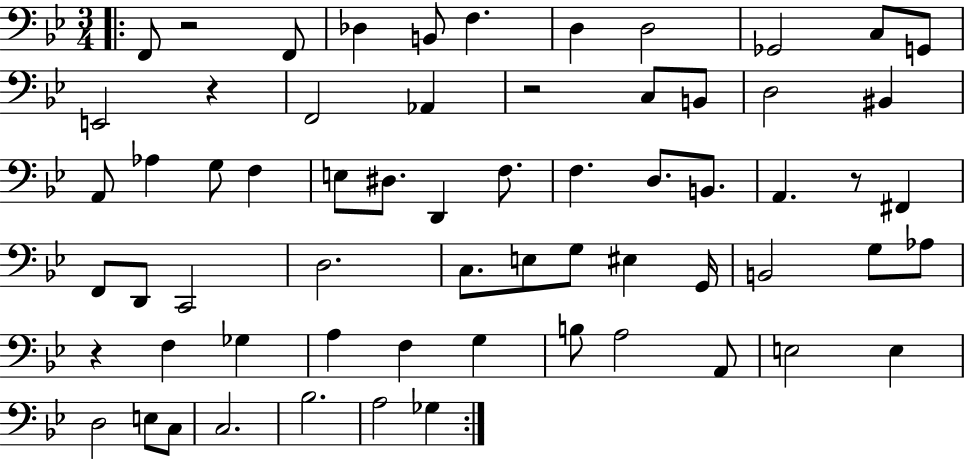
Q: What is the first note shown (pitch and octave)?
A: F2